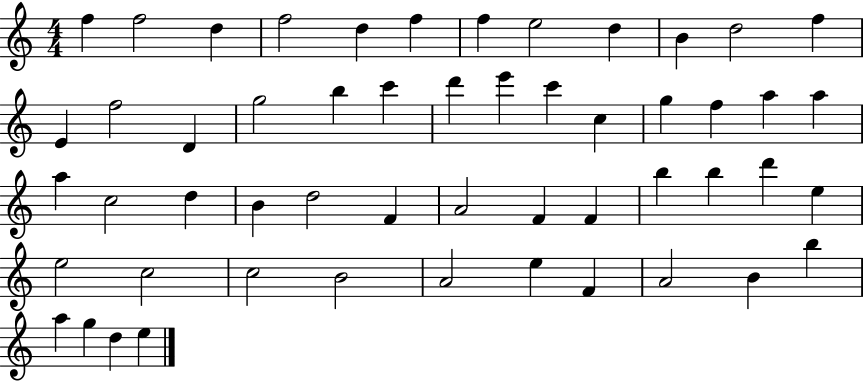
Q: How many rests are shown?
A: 0